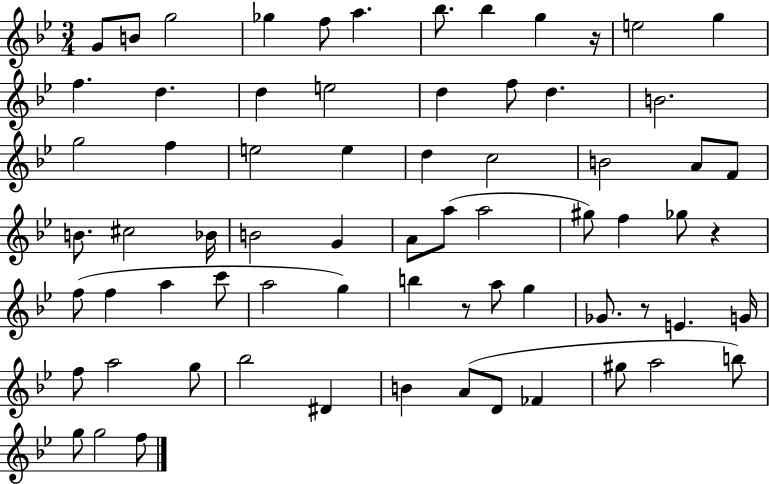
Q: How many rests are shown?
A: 4